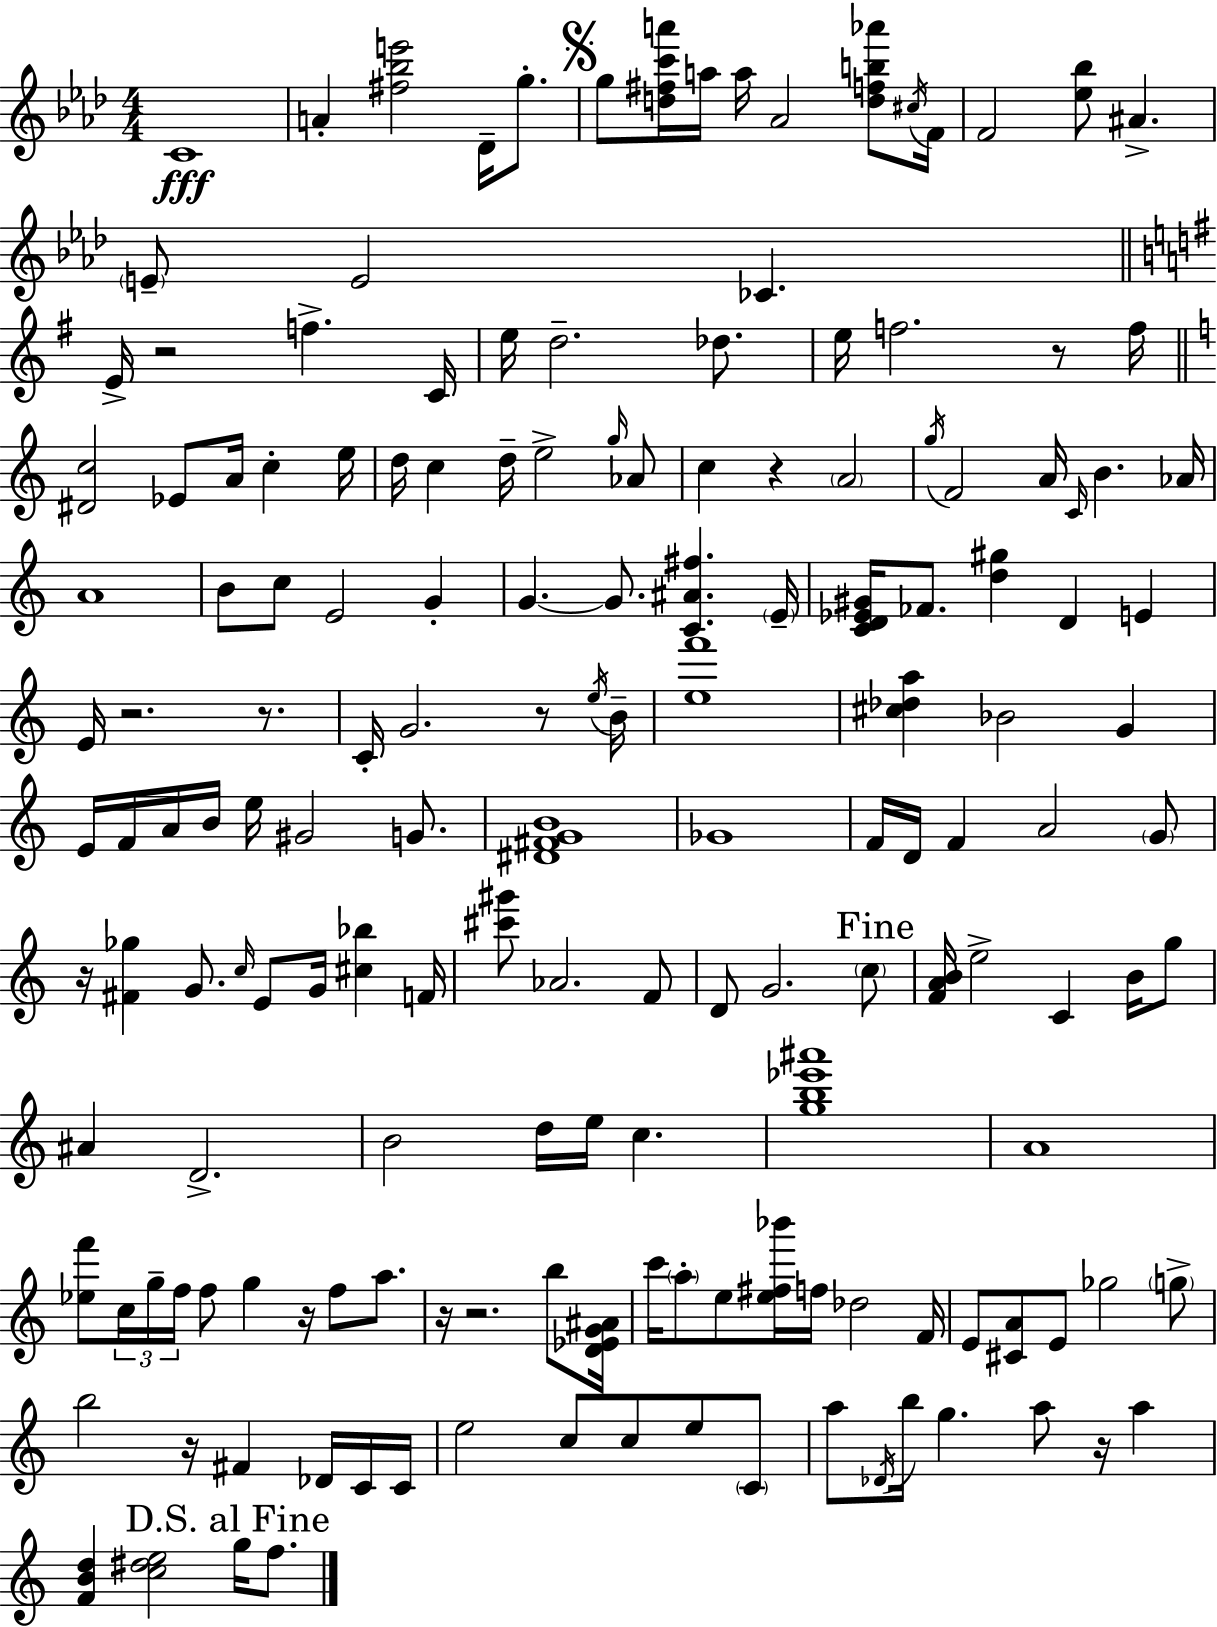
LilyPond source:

{
  \clef treble
  \numericTimeSignature
  \time 4/4
  \key aes \major
  c'1\fff | a'4-. <fis'' bes'' e'''>2 des'16-- g''8.-. | \mark \markup { \musicglyph "scripts.segno" } g''8 <d'' fis'' c''' a'''>16 a''16 a''16 aes'2 <d'' f'' b'' aes'''>8 \acciaccatura { cis''16 } f'16 | f'2 <ees'' bes''>8 ais'4.-> | \break \parenthesize e'8-- e'2 ces'4. | \bar "||" \break \key e \minor e'16-> r2 f''4.-> c'16 | e''16 d''2.-- des''8. | e''16 f''2. r8 f''16 | \bar "||" \break \key c \major <dis' c''>2 ees'8 a'16 c''4-. e''16 | d''16 c''4 d''16-- e''2-> \grace { g''16 } aes'8 | c''4 r4 \parenthesize a'2 | \acciaccatura { g''16 } f'2 a'16 \grace { c'16 } b'4. aes'16 | \break a'1 | b'8 c''8 e'2 g'4-. | g'4.~ g'8. <c' ais' fis''>4. \parenthesize e'16-- | <c' d' ees' gis'>16 fes'8. <d'' gis''>4 d'4 e'4 | \break e'16 r2. r8. | c'16-. g'2. r8 \acciaccatura { e''16 } b'16-- | <e'' f'''>1 | <cis'' des'' a''>4 bes'2 g'4 | \break e'16 f'16 a'16 b'16 e''16 gis'2 g'8. | <dis' fis' g' b'>1 | ges'1 | f'16 d'16 f'4 a'2 \parenthesize g'8 | \break r16 <fis' ges''>4 g'8. \grace { c''16 } e'8 g'16 <cis'' bes''>4 f'16 | <cis''' gis'''>8 aes'2. f'8 | d'8 g'2. \parenthesize c''8 | \once \override Score.RehearsalMark.break-visibility = #begin-of-line-invisible \once \override Score.RehearsalMark.self-alignment-X = #RIGHT \mark "Fine" <f' a' b'>16 e''2-> c'4 b'16 g''8 | \break ais'4 d'2.-> | b'2 d''16 e''16 c''4. | <g'' b'' ees''' ais'''>1 | a'1 | \break <ees'' f'''>8 \tuplet 3/2 { c''16 g''16-- f''16 } f''8 g''4 r16 f''8 a''8. | r16 r2. b''8 <d' ees' g' ais'>16 | c'''16 \parenthesize a''8-. e''8 <e'' fis'' bes'''>16 f''16 des''2 f'16 | e'8 <cis' a'>8 e'8 ges''2 \parenthesize g''8-> | \break b''2 r16 fis'4 des'16 c'16 c'16 | e''2 c''8 c''8 e''8 \parenthesize c'8 | a''8 \acciaccatura { des'16 } b''16 g''4. a''8 r16 a''4 | <f' b' d''>4 <c'' dis'' e''>2 g''16 f''8. | \break \once \override Score.RehearsalMark.break-visibility = #begin-of-line-invisible \once \override Score.RehearsalMark.self-alignment-X = #RIGHT \mark "D.S. al Fine" \bar "|."
}